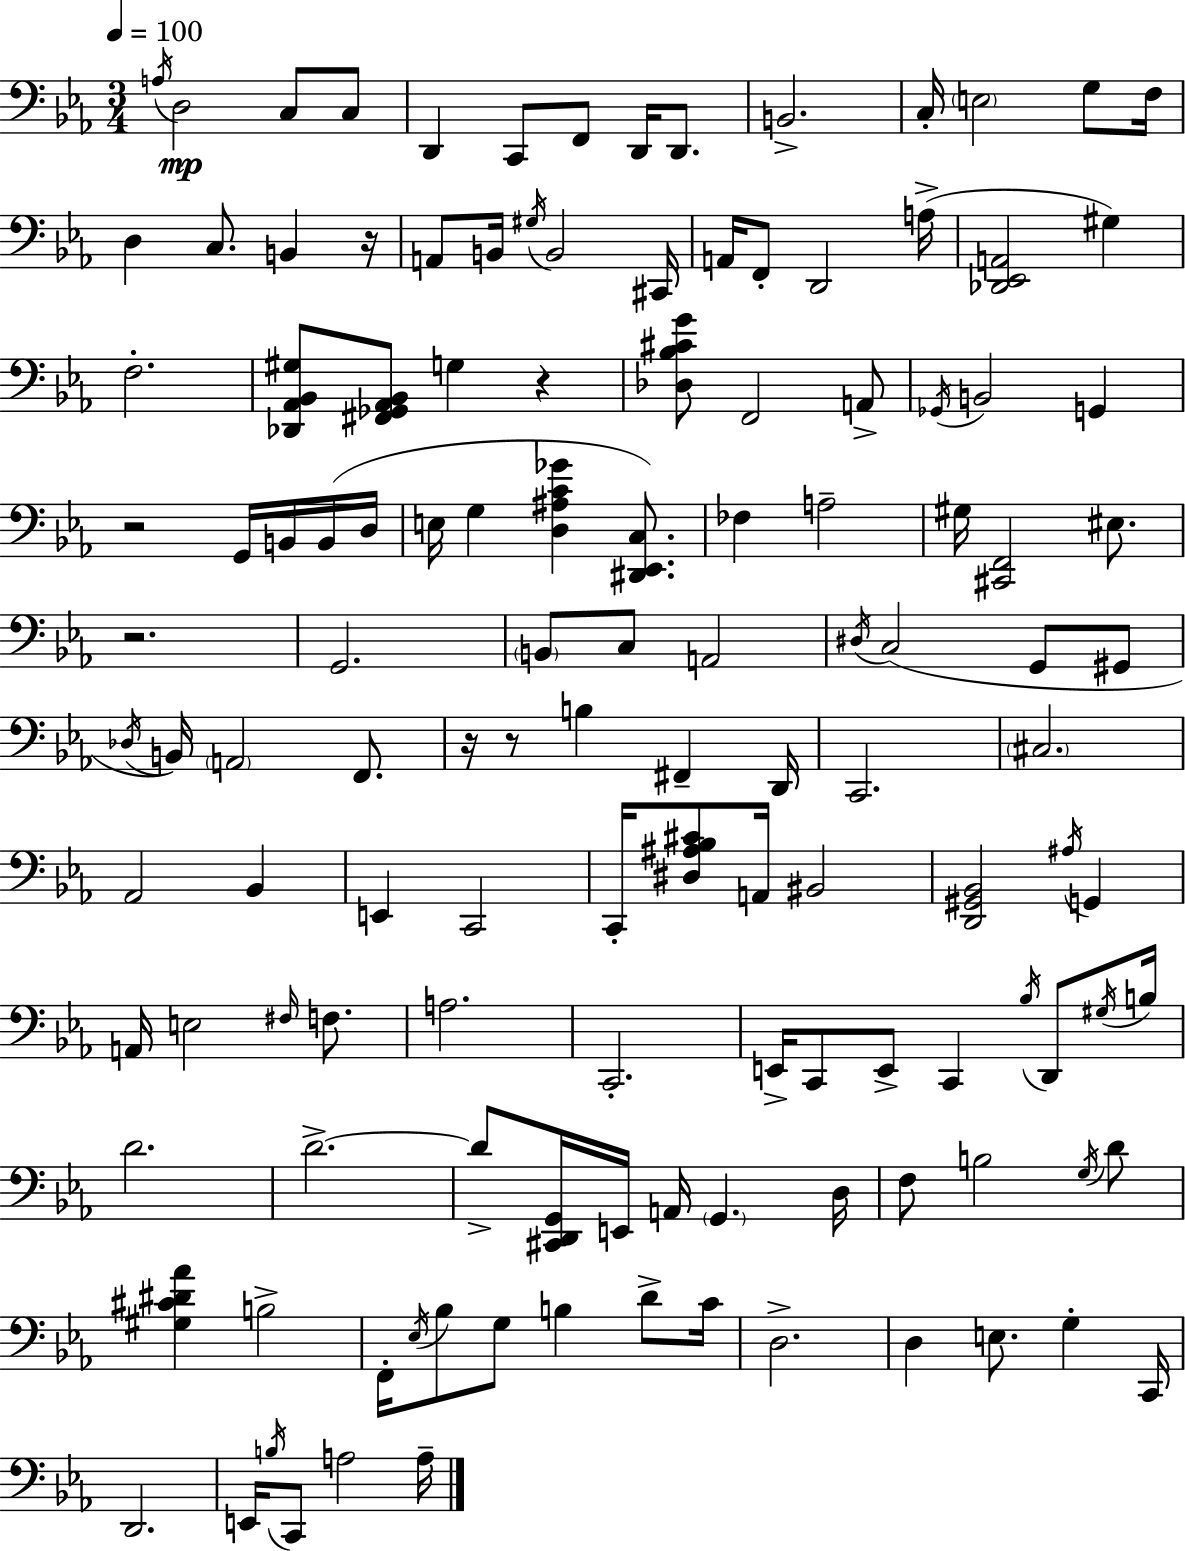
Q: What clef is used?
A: bass